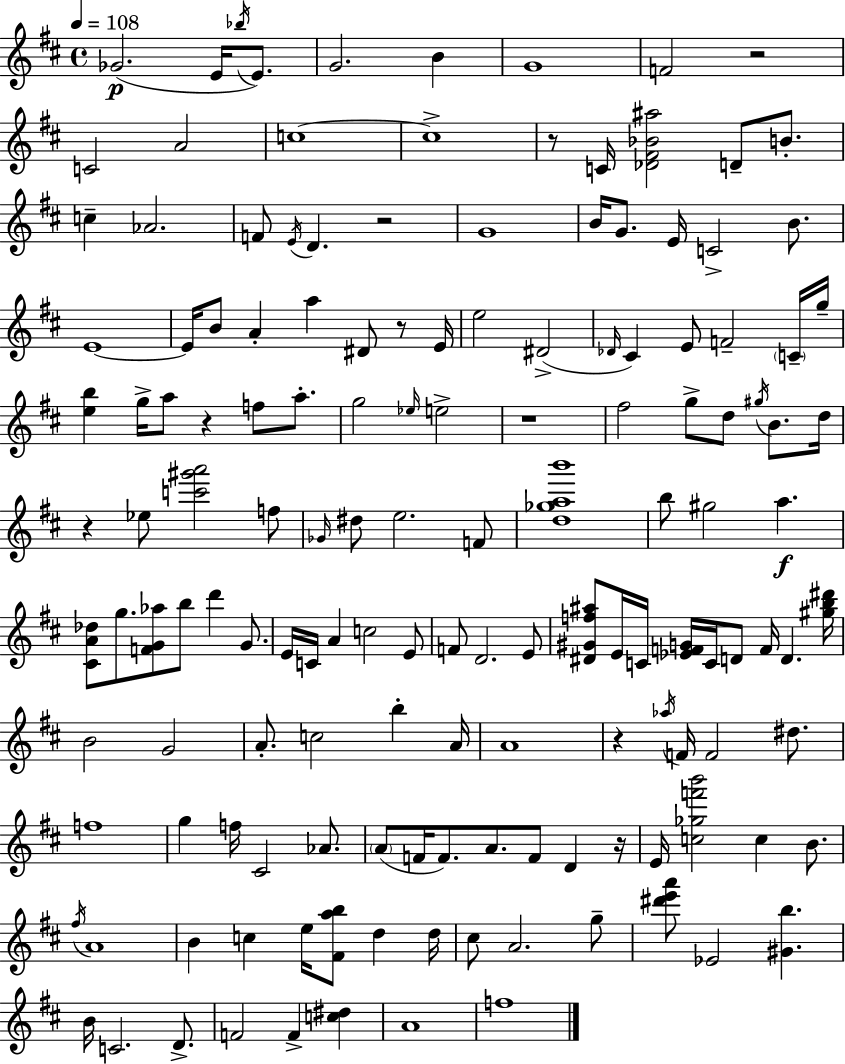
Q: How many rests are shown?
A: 9